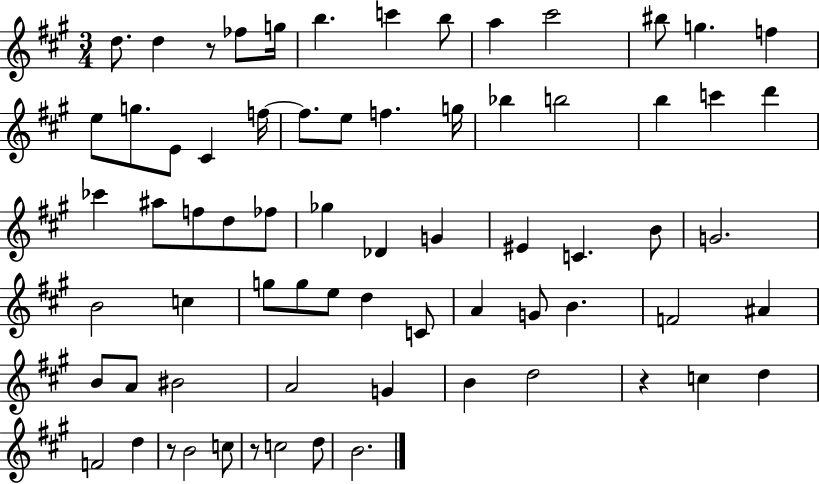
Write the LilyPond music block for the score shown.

{
  \clef treble
  \numericTimeSignature
  \time 3/4
  \key a \major
  d''8. d''4 r8 fes''8 g''16 | b''4. c'''4 b''8 | a''4 cis'''2 | bis''8 g''4. f''4 | \break e''8 g''8. e'8 cis'4 f''16~ | f''8. e''8 f''4. g''16 | bes''4 b''2 | b''4 c'''4 d'''4 | \break ces'''4 ais''8 f''8 d''8 fes''8 | ges''4 des'4 g'4 | eis'4 c'4. b'8 | g'2. | \break b'2 c''4 | g''8 g''8 e''8 d''4 c'8 | a'4 g'8 b'4. | f'2 ais'4 | \break b'8 a'8 bis'2 | a'2 g'4 | b'4 d''2 | r4 c''4 d''4 | \break f'2 d''4 | r8 b'2 c''8 | r8 c''2 d''8 | b'2. | \break \bar "|."
}